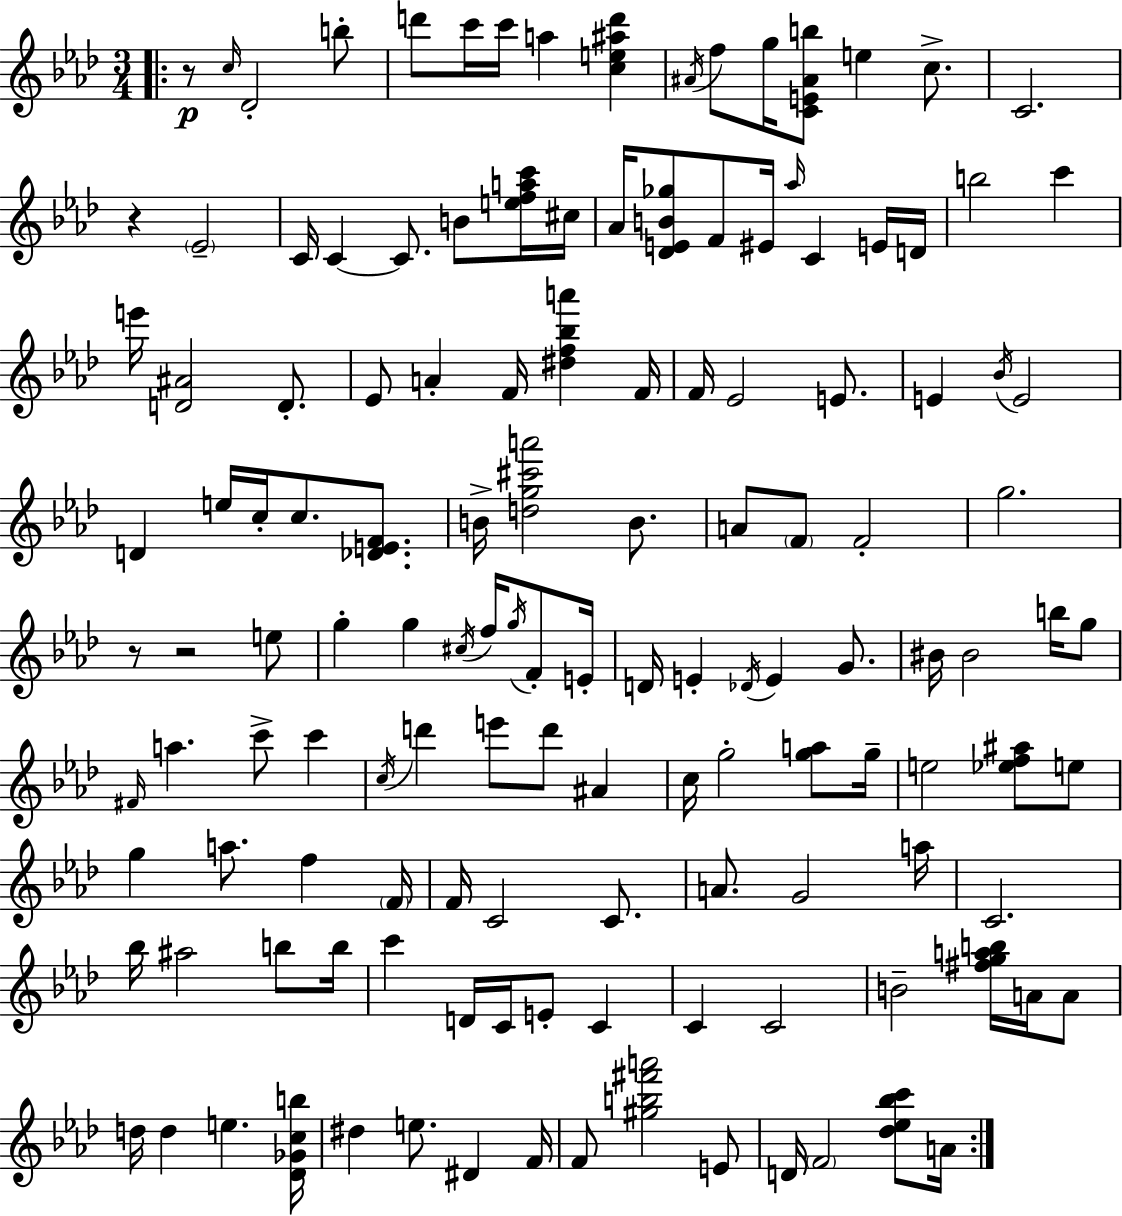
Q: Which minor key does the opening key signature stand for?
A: F minor